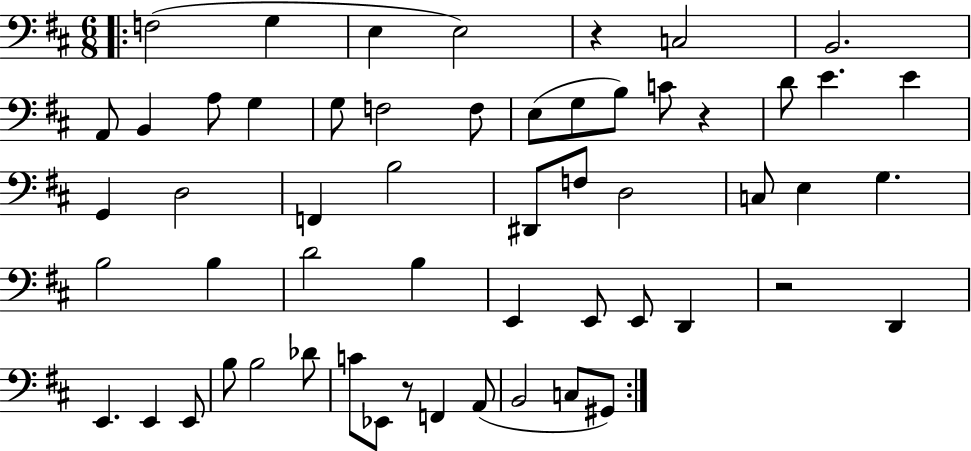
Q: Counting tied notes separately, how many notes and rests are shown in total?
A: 56